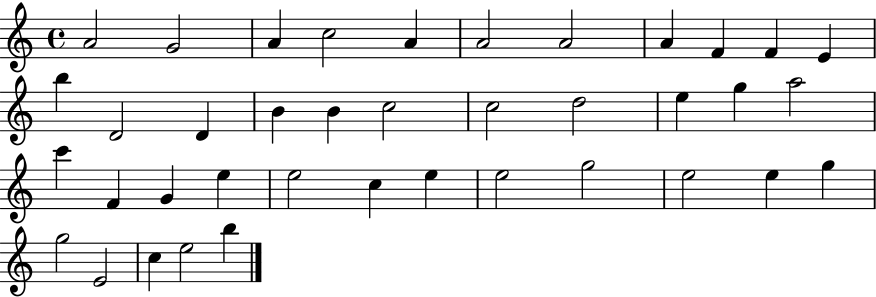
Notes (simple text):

A4/h G4/h A4/q C5/h A4/q A4/h A4/h A4/q F4/q F4/q E4/q B5/q D4/h D4/q B4/q B4/q C5/h C5/h D5/h E5/q G5/q A5/h C6/q F4/q G4/q E5/q E5/h C5/q E5/q E5/h G5/h E5/h E5/q G5/q G5/h E4/h C5/q E5/h B5/q